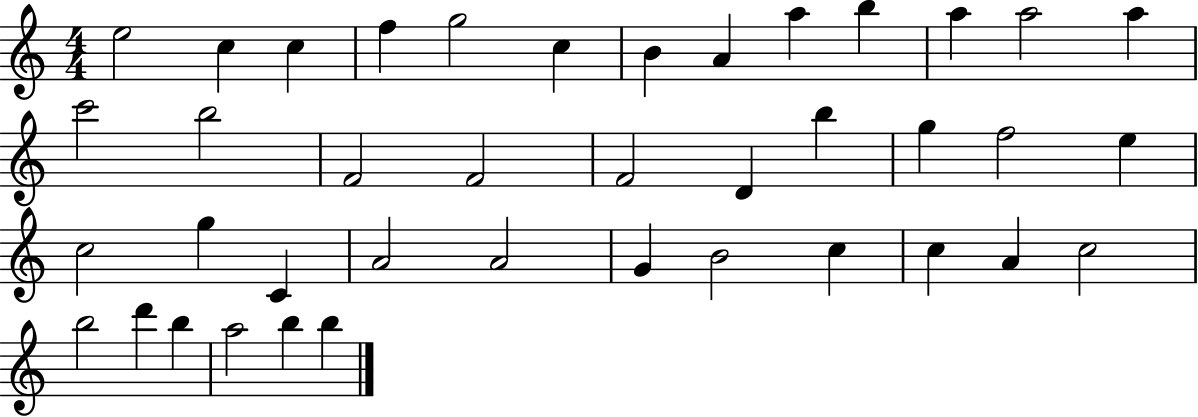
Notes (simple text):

E5/h C5/q C5/q F5/q G5/h C5/q B4/q A4/q A5/q B5/q A5/q A5/h A5/q C6/h B5/h F4/h F4/h F4/h D4/q B5/q G5/q F5/h E5/q C5/h G5/q C4/q A4/h A4/h G4/q B4/h C5/q C5/q A4/q C5/h B5/h D6/q B5/q A5/h B5/q B5/q